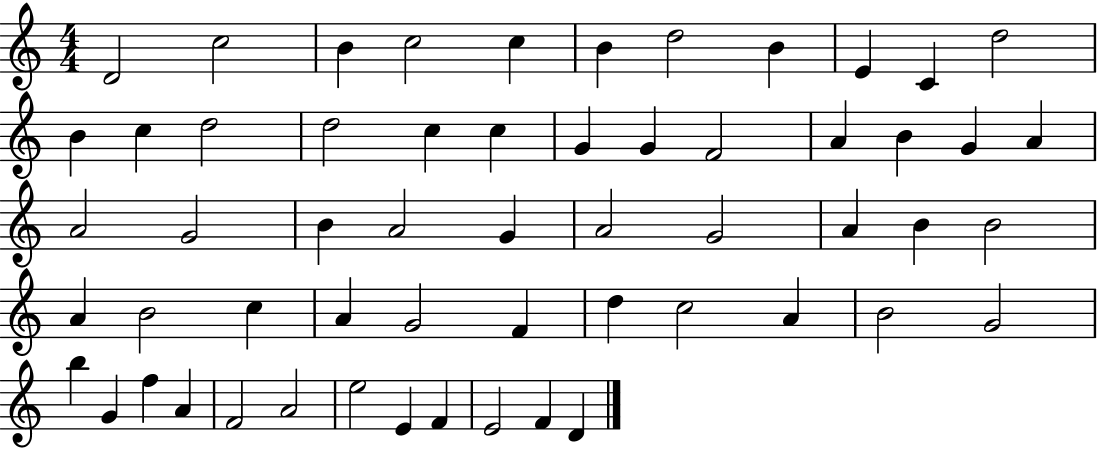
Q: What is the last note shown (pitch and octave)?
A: D4